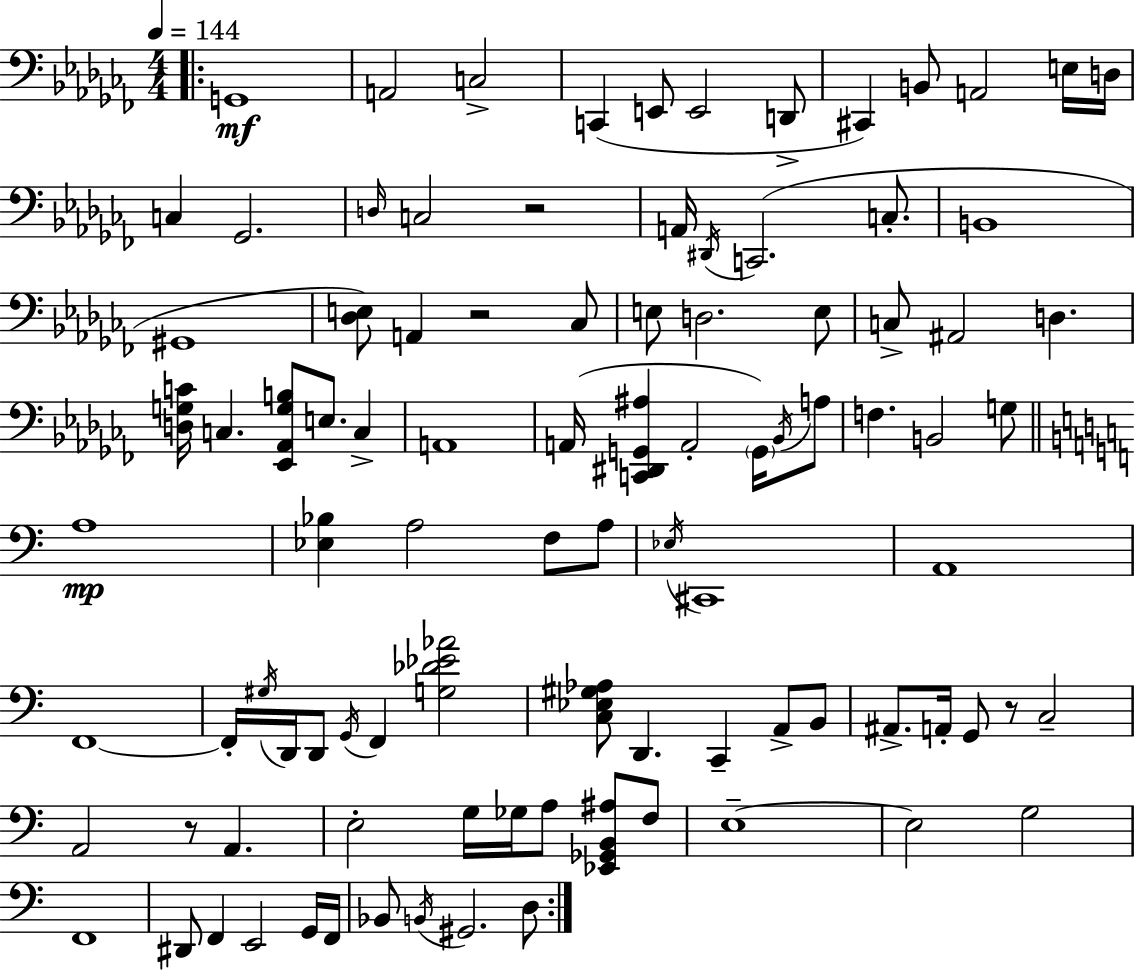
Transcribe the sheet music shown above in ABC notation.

X:1
T:
M:4/4
L:1/8
Q:1/4=144
K:Abm clef=bass
|: !mf!=G,,8 | =A,,4 !accent!=C,4 | (=C,,2 =E,, =E,,4 !accent!=D,, | ^C,,2) =B,, =A,,4 =E,/2 =D,/2 |
=C,2 G,,6 | {=D,/2} =C,4 z4 | =A,,/2 {/^D,,/2} (=C,,6 .=C,3/2 | =B,,8 |
^G,,8 | [D,=E,]) =A,,2 z4 C, | =E, =D,6 =E, | !accent!=C, ^A,,4 =D,3 |
[=D,=G,=C]/2 =C,3 [E,,A,,=G,=B,] =E,3/2 !accent!=C,2 | =A,,8 | (=A,,/2 [=C,,^D,,=G,,^A,]2 .=A,,4 =G,,/2) {/B,,/2} =A, | =F,3 =B,,4 =G, ||
K:Am clef=bass
!mp!A,8 | [_E,_B,]2 A,4 F, A, | {/_E,/2} ^C,,8 | A,,8 |
F,,8- | .F,,/2 {/^G,/2} D,,/2 D,, {/=G,,/2} F,,2 [=G,_D_E_A]4 | [C,_E,^G,_A,] D,,3 !tenuto!C,,2 !accent!=A,, B,, | !accent!^A,,3/2 .=A,,/2 G,, z !tenuto!C,4 |
A,,4 z A,,3 | .E,4 G,/2 _G,/2 A, [_E,,_G,,B,,^A,] F, | !tenuto!E,8- | E,4 G,4 |
F,,8 | ^D,, F,,2 E,,4 G,,/2 F,,/2 | _B,, {/=B,,/2} ^G,,6 D, :|